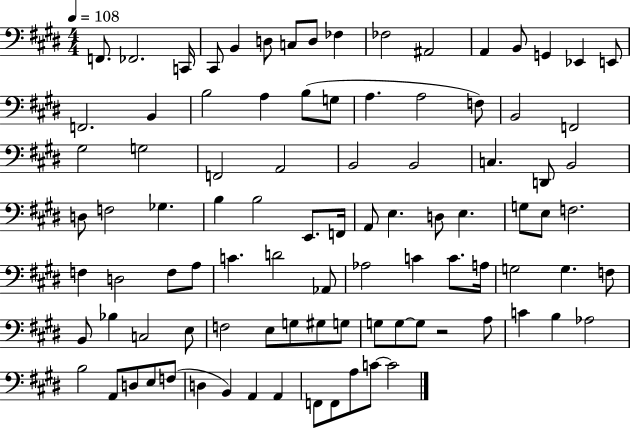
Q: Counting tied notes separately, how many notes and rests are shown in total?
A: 95